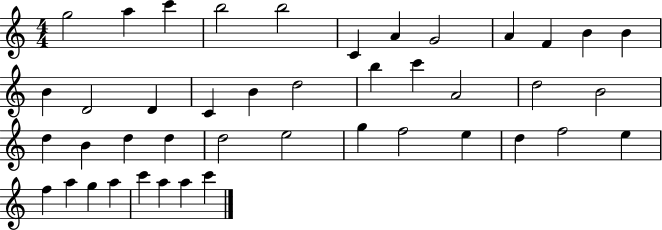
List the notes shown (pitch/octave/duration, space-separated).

G5/h A5/q C6/q B5/h B5/h C4/q A4/q G4/h A4/q F4/q B4/q B4/q B4/q D4/h D4/q C4/q B4/q D5/h B5/q C6/q A4/h D5/h B4/h D5/q B4/q D5/q D5/q D5/h E5/h G5/q F5/h E5/q D5/q F5/h E5/q F5/q A5/q G5/q A5/q C6/q A5/q A5/q C6/q